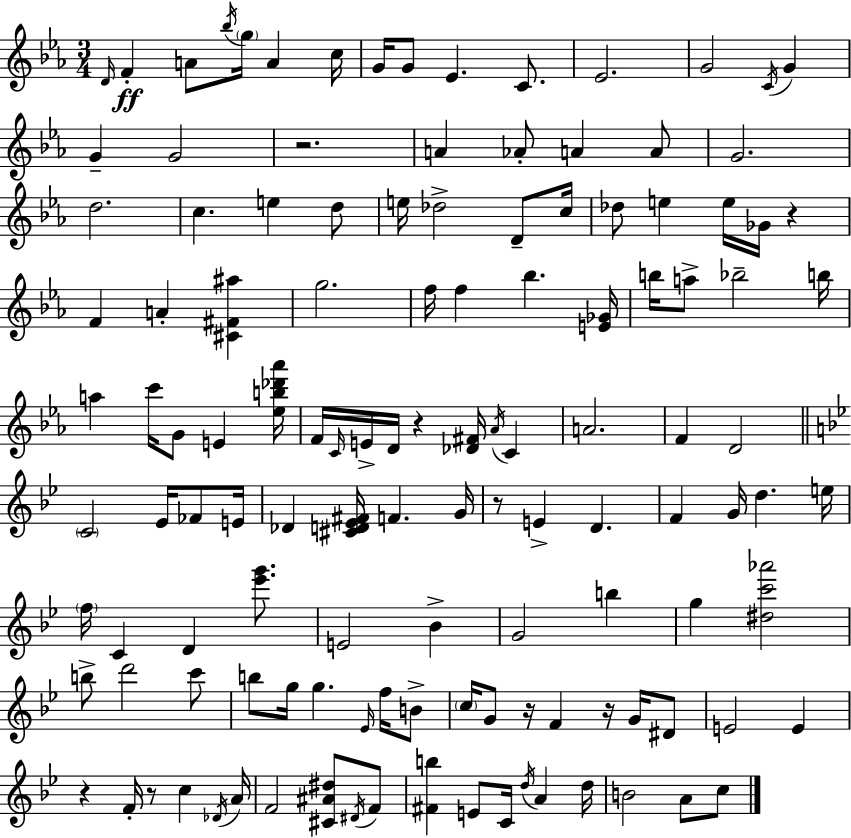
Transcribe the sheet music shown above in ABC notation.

X:1
T:
M:3/4
L:1/8
K:Eb
{D/2} !ff!.F2 =A {/b/2} g/2 =A2 c/2 | G/2 G E3 C3/2 | E6 | G4 {/C/2} G2 |
!tenuto!G2 G4 | z6 | =A2 ._A =A2 =A | G6 |
d6 | c3 =e2 d | =e/2 !accent!_d4 !tenuto!=D c/2 | _d =e2 =e/2 _G/2 z2 |
F2 .=A2 [^C^F^a]2 | g6 | f/2 f2 b3 [=E_G]/2 | =b/2 !accent!=a !tenuto!_b4 =b/2 |
=a2 c'/2 G =E2 [_e=b_d'_a']/2 | F/2 {C/2} !accent!=E/2 D/2 z2 [_D^F]/2 {/A/2} C2 | =A6 | F2 D4 ||
K:Bb
C4 E/2 _F =E/2 | _D2 [^C=DE^F]/2 =F3 G/2 | z !accent!=E2 D3 | F2 G/2 d3 =e/2 |
f/2 C2 D2 [e'g']3/2 | =E4 !accent!B2 | G4 =b2 | g2 [^dc'_a']4 |
!accent!=b d'4 c' | =b g/2 g3 {E/2} f/2 !accent!=B | c/2 G z/2 F2 z/2 G/2 ^D | =E4 =E2 |
z2 .F/2 z c2 {/_D/2} A/2 | F4 [^C^A^d] {/^D/2} F | [^F=b]2 =E C/2 {/d/2} A2 d/2 | =B4 A c |]